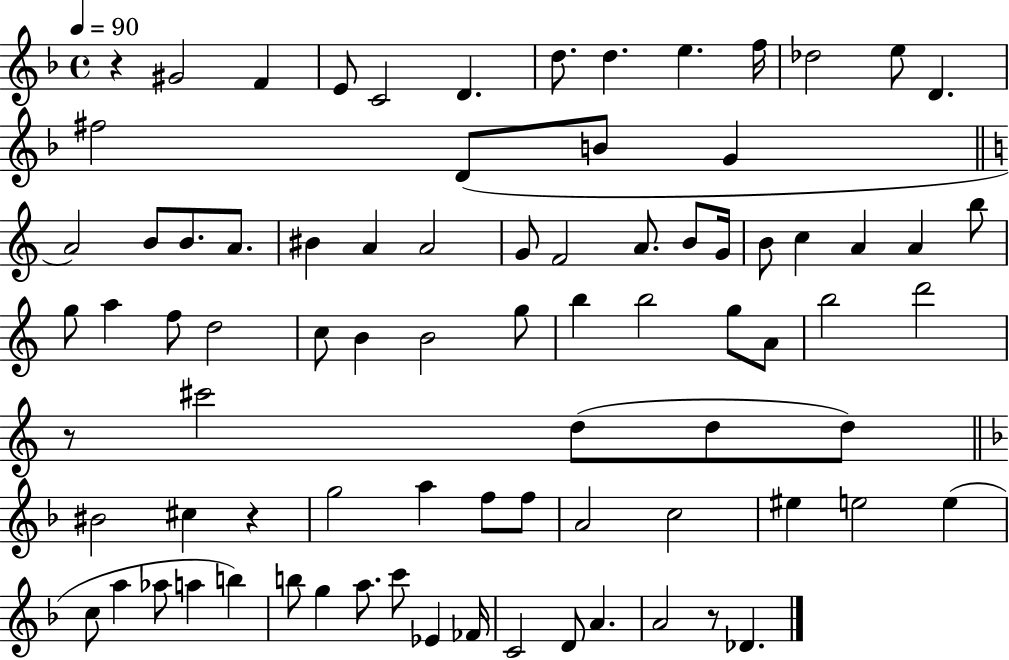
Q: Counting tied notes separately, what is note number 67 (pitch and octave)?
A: B5